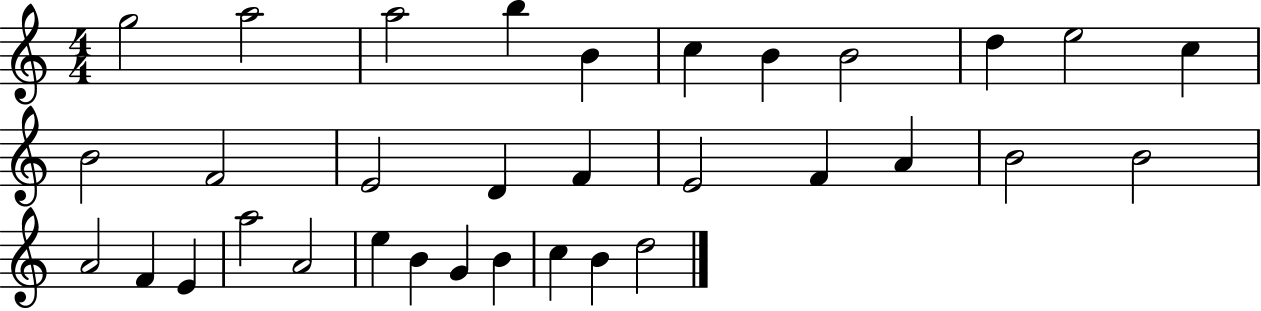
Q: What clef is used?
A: treble